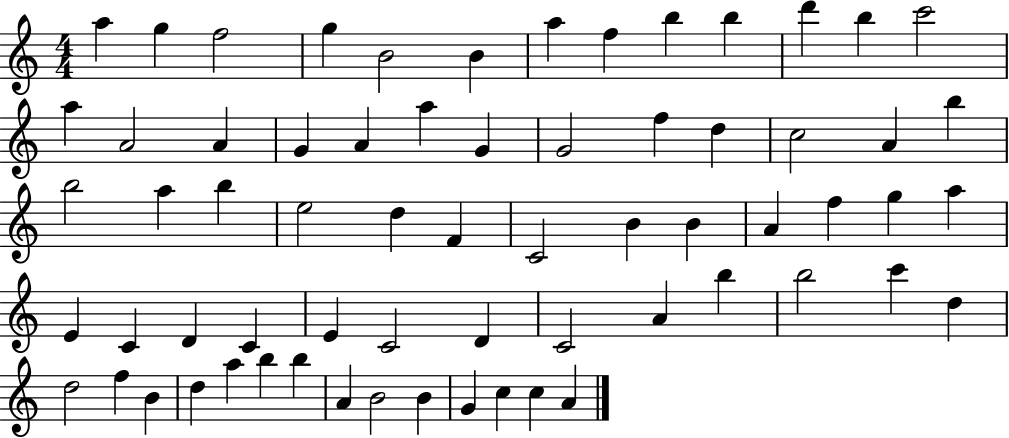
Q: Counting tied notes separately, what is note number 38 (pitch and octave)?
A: G5